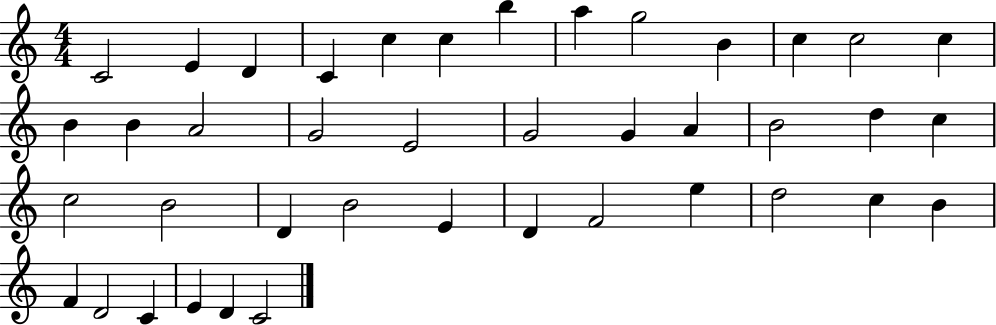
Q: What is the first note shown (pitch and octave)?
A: C4